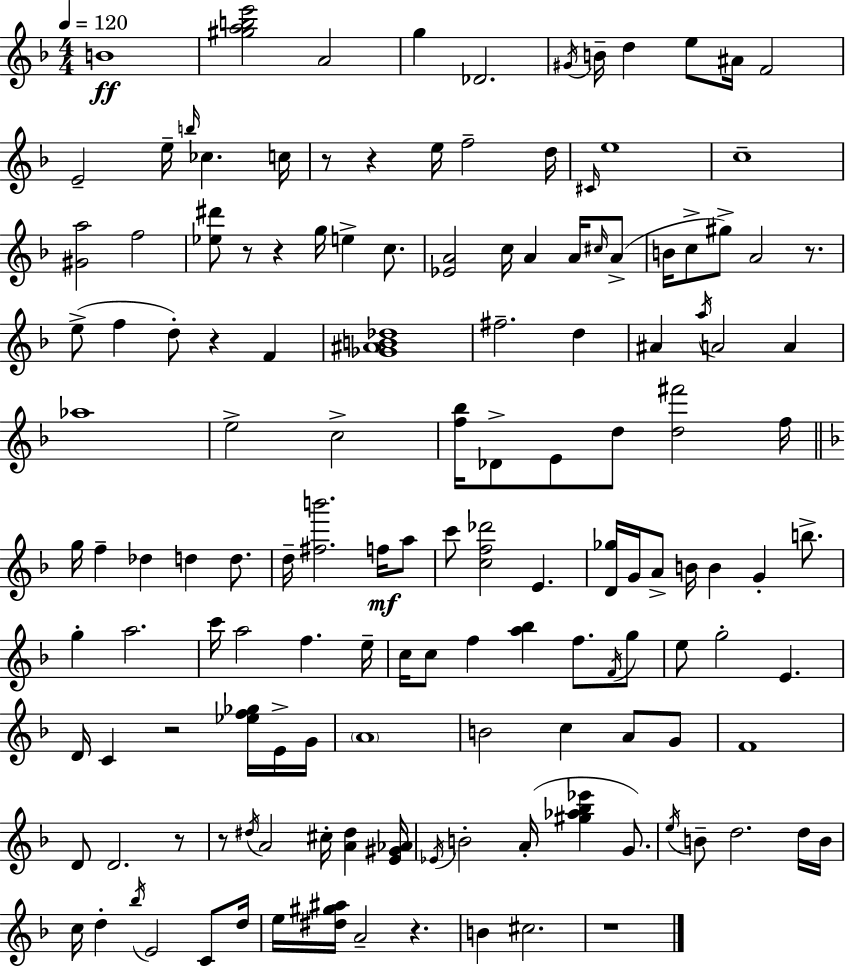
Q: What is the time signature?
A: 4/4